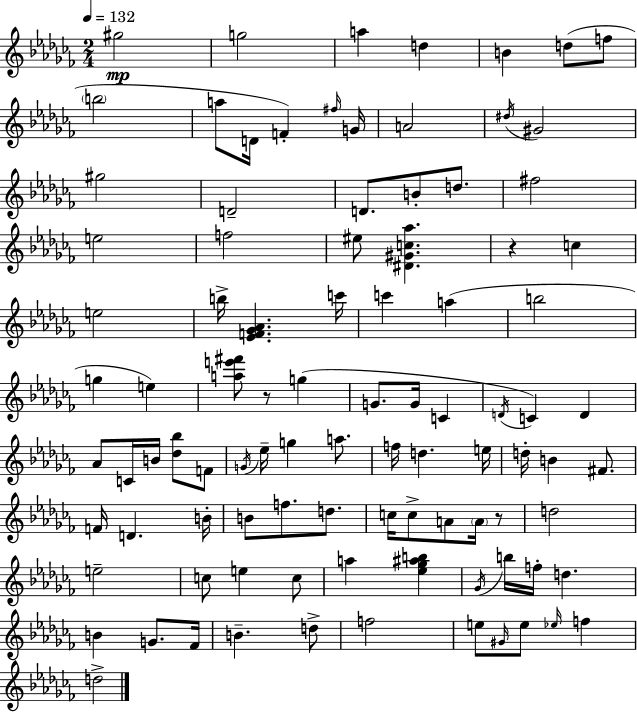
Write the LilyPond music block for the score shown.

{
  \clef treble
  \numericTimeSignature
  \time 2/4
  \key aes \minor
  \tempo 4 = 132
  gis''2\mp | g''2 | a''4 d''4 | b'4 d''8( f''8 | \break \parenthesize b''2 | a''8 d'16 f'4-.) \grace { fis''16 } g'16 | a'2 | \acciaccatura { dis''16 } gis'2 | \break gis''2 | d'2-- | d'8. b'8-. d''8. | fis''2 | \break e''2 | f''2 | eis''8 <dis' gis' c'' aes''>4. | r4 c''4 | \break e''2 | b''16-> <ees' f' ges' aes'>4. c'''16 | c'''4 a''4( | b''2 | \break g''4 e''4) | <a'' e''' fis'''>8 r8 g''4( | g'8. g'16 c'4 | \acciaccatura { d'16 } c'4) d'4 | \break aes'8 c'16 b'16 <des'' bes''>8 f'8 | \acciaccatura { g'16 } ees''16-- g''4 a''8. | f''16 d''4. e''16 | d''16-. b'4 fis'8. | \break f'16 d'4. b'16-. | b'8 f''8. d''8. | c''16 c''8-> a'8 \parenthesize a'16 r8 | d''2 | \break e''2-- | c''8 e''4 c''8 | a''4 <ees'' ges'' ais'' b''>4 | \acciaccatura { ges'16 } b''16 f''16-. d''4. | \break b'4 g'8. fes'16 | b'4.-- d''8-> | f''2 | e''8 \grace { gis'16 } e''8 \grace { ees''16 } f''4 | \break d''2-> | \bar "|."
}